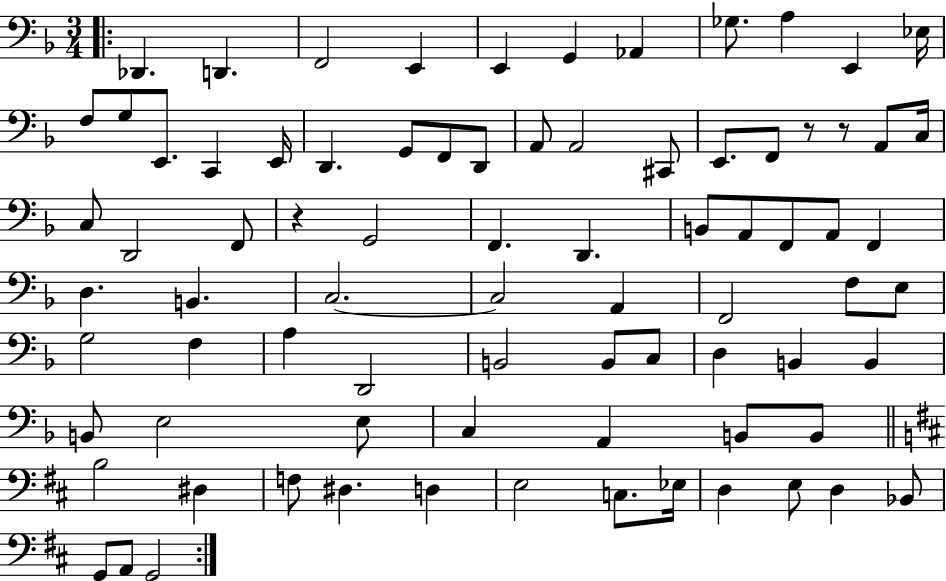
Db2/q. D2/q. F2/h E2/q E2/q G2/q Ab2/q Gb3/e. A3/q E2/q Eb3/s F3/e G3/e E2/e. C2/q E2/s D2/q. G2/e F2/e D2/e A2/e A2/h C#2/e E2/e. F2/e R/e R/e A2/e C3/s C3/e D2/h F2/e R/q G2/h F2/q. D2/q. B2/e A2/e F2/e A2/e F2/q D3/q. B2/q. C3/h. C3/h A2/q F2/h F3/e E3/e G3/h F3/q A3/q D2/h B2/h B2/e C3/e D3/q B2/q B2/q B2/e E3/h E3/e C3/q A2/q B2/e B2/e B3/h D#3/q F3/e D#3/q. D3/q E3/h C3/e. Eb3/s D3/q E3/e D3/q Bb2/e G2/e A2/e G2/h